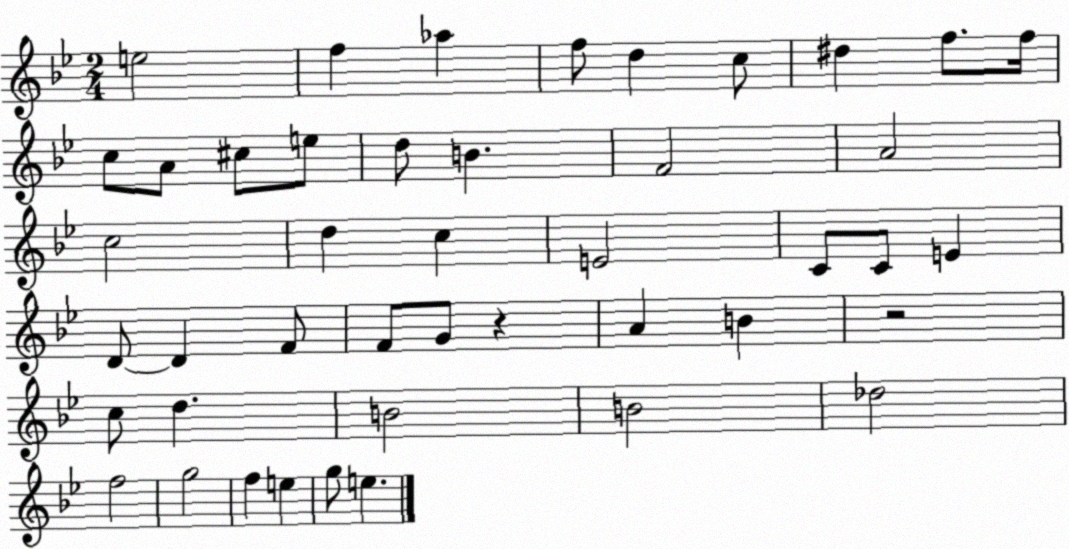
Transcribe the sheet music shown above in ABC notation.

X:1
T:
M:2/4
L:1/8
K:Bb
=e4 | f2 _a2 | f d2 c | ^d2 f3/2 f/2 |
c A ^c =e | d =B3 | F4 | A4 |
c4 | d2 c2 | =E4 | C C =E2 |
D- D2 F | F G z2 | A2 =B2 | z4 |
c d3 | =B4 | =B4 | _d4 |
f4 | g4 | f2 =e2 | g =e3 |]